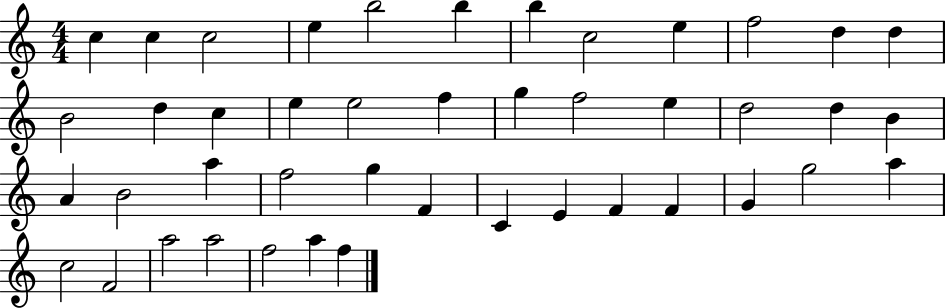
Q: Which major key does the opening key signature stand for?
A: C major